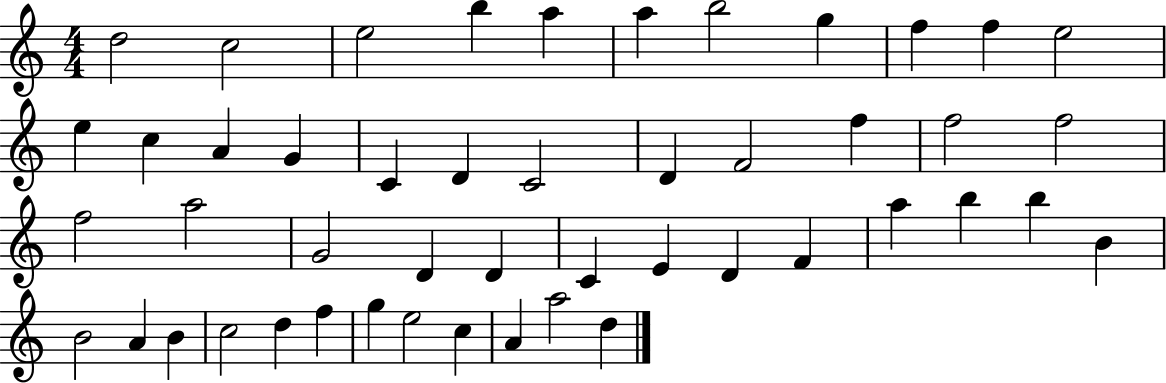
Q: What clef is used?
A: treble